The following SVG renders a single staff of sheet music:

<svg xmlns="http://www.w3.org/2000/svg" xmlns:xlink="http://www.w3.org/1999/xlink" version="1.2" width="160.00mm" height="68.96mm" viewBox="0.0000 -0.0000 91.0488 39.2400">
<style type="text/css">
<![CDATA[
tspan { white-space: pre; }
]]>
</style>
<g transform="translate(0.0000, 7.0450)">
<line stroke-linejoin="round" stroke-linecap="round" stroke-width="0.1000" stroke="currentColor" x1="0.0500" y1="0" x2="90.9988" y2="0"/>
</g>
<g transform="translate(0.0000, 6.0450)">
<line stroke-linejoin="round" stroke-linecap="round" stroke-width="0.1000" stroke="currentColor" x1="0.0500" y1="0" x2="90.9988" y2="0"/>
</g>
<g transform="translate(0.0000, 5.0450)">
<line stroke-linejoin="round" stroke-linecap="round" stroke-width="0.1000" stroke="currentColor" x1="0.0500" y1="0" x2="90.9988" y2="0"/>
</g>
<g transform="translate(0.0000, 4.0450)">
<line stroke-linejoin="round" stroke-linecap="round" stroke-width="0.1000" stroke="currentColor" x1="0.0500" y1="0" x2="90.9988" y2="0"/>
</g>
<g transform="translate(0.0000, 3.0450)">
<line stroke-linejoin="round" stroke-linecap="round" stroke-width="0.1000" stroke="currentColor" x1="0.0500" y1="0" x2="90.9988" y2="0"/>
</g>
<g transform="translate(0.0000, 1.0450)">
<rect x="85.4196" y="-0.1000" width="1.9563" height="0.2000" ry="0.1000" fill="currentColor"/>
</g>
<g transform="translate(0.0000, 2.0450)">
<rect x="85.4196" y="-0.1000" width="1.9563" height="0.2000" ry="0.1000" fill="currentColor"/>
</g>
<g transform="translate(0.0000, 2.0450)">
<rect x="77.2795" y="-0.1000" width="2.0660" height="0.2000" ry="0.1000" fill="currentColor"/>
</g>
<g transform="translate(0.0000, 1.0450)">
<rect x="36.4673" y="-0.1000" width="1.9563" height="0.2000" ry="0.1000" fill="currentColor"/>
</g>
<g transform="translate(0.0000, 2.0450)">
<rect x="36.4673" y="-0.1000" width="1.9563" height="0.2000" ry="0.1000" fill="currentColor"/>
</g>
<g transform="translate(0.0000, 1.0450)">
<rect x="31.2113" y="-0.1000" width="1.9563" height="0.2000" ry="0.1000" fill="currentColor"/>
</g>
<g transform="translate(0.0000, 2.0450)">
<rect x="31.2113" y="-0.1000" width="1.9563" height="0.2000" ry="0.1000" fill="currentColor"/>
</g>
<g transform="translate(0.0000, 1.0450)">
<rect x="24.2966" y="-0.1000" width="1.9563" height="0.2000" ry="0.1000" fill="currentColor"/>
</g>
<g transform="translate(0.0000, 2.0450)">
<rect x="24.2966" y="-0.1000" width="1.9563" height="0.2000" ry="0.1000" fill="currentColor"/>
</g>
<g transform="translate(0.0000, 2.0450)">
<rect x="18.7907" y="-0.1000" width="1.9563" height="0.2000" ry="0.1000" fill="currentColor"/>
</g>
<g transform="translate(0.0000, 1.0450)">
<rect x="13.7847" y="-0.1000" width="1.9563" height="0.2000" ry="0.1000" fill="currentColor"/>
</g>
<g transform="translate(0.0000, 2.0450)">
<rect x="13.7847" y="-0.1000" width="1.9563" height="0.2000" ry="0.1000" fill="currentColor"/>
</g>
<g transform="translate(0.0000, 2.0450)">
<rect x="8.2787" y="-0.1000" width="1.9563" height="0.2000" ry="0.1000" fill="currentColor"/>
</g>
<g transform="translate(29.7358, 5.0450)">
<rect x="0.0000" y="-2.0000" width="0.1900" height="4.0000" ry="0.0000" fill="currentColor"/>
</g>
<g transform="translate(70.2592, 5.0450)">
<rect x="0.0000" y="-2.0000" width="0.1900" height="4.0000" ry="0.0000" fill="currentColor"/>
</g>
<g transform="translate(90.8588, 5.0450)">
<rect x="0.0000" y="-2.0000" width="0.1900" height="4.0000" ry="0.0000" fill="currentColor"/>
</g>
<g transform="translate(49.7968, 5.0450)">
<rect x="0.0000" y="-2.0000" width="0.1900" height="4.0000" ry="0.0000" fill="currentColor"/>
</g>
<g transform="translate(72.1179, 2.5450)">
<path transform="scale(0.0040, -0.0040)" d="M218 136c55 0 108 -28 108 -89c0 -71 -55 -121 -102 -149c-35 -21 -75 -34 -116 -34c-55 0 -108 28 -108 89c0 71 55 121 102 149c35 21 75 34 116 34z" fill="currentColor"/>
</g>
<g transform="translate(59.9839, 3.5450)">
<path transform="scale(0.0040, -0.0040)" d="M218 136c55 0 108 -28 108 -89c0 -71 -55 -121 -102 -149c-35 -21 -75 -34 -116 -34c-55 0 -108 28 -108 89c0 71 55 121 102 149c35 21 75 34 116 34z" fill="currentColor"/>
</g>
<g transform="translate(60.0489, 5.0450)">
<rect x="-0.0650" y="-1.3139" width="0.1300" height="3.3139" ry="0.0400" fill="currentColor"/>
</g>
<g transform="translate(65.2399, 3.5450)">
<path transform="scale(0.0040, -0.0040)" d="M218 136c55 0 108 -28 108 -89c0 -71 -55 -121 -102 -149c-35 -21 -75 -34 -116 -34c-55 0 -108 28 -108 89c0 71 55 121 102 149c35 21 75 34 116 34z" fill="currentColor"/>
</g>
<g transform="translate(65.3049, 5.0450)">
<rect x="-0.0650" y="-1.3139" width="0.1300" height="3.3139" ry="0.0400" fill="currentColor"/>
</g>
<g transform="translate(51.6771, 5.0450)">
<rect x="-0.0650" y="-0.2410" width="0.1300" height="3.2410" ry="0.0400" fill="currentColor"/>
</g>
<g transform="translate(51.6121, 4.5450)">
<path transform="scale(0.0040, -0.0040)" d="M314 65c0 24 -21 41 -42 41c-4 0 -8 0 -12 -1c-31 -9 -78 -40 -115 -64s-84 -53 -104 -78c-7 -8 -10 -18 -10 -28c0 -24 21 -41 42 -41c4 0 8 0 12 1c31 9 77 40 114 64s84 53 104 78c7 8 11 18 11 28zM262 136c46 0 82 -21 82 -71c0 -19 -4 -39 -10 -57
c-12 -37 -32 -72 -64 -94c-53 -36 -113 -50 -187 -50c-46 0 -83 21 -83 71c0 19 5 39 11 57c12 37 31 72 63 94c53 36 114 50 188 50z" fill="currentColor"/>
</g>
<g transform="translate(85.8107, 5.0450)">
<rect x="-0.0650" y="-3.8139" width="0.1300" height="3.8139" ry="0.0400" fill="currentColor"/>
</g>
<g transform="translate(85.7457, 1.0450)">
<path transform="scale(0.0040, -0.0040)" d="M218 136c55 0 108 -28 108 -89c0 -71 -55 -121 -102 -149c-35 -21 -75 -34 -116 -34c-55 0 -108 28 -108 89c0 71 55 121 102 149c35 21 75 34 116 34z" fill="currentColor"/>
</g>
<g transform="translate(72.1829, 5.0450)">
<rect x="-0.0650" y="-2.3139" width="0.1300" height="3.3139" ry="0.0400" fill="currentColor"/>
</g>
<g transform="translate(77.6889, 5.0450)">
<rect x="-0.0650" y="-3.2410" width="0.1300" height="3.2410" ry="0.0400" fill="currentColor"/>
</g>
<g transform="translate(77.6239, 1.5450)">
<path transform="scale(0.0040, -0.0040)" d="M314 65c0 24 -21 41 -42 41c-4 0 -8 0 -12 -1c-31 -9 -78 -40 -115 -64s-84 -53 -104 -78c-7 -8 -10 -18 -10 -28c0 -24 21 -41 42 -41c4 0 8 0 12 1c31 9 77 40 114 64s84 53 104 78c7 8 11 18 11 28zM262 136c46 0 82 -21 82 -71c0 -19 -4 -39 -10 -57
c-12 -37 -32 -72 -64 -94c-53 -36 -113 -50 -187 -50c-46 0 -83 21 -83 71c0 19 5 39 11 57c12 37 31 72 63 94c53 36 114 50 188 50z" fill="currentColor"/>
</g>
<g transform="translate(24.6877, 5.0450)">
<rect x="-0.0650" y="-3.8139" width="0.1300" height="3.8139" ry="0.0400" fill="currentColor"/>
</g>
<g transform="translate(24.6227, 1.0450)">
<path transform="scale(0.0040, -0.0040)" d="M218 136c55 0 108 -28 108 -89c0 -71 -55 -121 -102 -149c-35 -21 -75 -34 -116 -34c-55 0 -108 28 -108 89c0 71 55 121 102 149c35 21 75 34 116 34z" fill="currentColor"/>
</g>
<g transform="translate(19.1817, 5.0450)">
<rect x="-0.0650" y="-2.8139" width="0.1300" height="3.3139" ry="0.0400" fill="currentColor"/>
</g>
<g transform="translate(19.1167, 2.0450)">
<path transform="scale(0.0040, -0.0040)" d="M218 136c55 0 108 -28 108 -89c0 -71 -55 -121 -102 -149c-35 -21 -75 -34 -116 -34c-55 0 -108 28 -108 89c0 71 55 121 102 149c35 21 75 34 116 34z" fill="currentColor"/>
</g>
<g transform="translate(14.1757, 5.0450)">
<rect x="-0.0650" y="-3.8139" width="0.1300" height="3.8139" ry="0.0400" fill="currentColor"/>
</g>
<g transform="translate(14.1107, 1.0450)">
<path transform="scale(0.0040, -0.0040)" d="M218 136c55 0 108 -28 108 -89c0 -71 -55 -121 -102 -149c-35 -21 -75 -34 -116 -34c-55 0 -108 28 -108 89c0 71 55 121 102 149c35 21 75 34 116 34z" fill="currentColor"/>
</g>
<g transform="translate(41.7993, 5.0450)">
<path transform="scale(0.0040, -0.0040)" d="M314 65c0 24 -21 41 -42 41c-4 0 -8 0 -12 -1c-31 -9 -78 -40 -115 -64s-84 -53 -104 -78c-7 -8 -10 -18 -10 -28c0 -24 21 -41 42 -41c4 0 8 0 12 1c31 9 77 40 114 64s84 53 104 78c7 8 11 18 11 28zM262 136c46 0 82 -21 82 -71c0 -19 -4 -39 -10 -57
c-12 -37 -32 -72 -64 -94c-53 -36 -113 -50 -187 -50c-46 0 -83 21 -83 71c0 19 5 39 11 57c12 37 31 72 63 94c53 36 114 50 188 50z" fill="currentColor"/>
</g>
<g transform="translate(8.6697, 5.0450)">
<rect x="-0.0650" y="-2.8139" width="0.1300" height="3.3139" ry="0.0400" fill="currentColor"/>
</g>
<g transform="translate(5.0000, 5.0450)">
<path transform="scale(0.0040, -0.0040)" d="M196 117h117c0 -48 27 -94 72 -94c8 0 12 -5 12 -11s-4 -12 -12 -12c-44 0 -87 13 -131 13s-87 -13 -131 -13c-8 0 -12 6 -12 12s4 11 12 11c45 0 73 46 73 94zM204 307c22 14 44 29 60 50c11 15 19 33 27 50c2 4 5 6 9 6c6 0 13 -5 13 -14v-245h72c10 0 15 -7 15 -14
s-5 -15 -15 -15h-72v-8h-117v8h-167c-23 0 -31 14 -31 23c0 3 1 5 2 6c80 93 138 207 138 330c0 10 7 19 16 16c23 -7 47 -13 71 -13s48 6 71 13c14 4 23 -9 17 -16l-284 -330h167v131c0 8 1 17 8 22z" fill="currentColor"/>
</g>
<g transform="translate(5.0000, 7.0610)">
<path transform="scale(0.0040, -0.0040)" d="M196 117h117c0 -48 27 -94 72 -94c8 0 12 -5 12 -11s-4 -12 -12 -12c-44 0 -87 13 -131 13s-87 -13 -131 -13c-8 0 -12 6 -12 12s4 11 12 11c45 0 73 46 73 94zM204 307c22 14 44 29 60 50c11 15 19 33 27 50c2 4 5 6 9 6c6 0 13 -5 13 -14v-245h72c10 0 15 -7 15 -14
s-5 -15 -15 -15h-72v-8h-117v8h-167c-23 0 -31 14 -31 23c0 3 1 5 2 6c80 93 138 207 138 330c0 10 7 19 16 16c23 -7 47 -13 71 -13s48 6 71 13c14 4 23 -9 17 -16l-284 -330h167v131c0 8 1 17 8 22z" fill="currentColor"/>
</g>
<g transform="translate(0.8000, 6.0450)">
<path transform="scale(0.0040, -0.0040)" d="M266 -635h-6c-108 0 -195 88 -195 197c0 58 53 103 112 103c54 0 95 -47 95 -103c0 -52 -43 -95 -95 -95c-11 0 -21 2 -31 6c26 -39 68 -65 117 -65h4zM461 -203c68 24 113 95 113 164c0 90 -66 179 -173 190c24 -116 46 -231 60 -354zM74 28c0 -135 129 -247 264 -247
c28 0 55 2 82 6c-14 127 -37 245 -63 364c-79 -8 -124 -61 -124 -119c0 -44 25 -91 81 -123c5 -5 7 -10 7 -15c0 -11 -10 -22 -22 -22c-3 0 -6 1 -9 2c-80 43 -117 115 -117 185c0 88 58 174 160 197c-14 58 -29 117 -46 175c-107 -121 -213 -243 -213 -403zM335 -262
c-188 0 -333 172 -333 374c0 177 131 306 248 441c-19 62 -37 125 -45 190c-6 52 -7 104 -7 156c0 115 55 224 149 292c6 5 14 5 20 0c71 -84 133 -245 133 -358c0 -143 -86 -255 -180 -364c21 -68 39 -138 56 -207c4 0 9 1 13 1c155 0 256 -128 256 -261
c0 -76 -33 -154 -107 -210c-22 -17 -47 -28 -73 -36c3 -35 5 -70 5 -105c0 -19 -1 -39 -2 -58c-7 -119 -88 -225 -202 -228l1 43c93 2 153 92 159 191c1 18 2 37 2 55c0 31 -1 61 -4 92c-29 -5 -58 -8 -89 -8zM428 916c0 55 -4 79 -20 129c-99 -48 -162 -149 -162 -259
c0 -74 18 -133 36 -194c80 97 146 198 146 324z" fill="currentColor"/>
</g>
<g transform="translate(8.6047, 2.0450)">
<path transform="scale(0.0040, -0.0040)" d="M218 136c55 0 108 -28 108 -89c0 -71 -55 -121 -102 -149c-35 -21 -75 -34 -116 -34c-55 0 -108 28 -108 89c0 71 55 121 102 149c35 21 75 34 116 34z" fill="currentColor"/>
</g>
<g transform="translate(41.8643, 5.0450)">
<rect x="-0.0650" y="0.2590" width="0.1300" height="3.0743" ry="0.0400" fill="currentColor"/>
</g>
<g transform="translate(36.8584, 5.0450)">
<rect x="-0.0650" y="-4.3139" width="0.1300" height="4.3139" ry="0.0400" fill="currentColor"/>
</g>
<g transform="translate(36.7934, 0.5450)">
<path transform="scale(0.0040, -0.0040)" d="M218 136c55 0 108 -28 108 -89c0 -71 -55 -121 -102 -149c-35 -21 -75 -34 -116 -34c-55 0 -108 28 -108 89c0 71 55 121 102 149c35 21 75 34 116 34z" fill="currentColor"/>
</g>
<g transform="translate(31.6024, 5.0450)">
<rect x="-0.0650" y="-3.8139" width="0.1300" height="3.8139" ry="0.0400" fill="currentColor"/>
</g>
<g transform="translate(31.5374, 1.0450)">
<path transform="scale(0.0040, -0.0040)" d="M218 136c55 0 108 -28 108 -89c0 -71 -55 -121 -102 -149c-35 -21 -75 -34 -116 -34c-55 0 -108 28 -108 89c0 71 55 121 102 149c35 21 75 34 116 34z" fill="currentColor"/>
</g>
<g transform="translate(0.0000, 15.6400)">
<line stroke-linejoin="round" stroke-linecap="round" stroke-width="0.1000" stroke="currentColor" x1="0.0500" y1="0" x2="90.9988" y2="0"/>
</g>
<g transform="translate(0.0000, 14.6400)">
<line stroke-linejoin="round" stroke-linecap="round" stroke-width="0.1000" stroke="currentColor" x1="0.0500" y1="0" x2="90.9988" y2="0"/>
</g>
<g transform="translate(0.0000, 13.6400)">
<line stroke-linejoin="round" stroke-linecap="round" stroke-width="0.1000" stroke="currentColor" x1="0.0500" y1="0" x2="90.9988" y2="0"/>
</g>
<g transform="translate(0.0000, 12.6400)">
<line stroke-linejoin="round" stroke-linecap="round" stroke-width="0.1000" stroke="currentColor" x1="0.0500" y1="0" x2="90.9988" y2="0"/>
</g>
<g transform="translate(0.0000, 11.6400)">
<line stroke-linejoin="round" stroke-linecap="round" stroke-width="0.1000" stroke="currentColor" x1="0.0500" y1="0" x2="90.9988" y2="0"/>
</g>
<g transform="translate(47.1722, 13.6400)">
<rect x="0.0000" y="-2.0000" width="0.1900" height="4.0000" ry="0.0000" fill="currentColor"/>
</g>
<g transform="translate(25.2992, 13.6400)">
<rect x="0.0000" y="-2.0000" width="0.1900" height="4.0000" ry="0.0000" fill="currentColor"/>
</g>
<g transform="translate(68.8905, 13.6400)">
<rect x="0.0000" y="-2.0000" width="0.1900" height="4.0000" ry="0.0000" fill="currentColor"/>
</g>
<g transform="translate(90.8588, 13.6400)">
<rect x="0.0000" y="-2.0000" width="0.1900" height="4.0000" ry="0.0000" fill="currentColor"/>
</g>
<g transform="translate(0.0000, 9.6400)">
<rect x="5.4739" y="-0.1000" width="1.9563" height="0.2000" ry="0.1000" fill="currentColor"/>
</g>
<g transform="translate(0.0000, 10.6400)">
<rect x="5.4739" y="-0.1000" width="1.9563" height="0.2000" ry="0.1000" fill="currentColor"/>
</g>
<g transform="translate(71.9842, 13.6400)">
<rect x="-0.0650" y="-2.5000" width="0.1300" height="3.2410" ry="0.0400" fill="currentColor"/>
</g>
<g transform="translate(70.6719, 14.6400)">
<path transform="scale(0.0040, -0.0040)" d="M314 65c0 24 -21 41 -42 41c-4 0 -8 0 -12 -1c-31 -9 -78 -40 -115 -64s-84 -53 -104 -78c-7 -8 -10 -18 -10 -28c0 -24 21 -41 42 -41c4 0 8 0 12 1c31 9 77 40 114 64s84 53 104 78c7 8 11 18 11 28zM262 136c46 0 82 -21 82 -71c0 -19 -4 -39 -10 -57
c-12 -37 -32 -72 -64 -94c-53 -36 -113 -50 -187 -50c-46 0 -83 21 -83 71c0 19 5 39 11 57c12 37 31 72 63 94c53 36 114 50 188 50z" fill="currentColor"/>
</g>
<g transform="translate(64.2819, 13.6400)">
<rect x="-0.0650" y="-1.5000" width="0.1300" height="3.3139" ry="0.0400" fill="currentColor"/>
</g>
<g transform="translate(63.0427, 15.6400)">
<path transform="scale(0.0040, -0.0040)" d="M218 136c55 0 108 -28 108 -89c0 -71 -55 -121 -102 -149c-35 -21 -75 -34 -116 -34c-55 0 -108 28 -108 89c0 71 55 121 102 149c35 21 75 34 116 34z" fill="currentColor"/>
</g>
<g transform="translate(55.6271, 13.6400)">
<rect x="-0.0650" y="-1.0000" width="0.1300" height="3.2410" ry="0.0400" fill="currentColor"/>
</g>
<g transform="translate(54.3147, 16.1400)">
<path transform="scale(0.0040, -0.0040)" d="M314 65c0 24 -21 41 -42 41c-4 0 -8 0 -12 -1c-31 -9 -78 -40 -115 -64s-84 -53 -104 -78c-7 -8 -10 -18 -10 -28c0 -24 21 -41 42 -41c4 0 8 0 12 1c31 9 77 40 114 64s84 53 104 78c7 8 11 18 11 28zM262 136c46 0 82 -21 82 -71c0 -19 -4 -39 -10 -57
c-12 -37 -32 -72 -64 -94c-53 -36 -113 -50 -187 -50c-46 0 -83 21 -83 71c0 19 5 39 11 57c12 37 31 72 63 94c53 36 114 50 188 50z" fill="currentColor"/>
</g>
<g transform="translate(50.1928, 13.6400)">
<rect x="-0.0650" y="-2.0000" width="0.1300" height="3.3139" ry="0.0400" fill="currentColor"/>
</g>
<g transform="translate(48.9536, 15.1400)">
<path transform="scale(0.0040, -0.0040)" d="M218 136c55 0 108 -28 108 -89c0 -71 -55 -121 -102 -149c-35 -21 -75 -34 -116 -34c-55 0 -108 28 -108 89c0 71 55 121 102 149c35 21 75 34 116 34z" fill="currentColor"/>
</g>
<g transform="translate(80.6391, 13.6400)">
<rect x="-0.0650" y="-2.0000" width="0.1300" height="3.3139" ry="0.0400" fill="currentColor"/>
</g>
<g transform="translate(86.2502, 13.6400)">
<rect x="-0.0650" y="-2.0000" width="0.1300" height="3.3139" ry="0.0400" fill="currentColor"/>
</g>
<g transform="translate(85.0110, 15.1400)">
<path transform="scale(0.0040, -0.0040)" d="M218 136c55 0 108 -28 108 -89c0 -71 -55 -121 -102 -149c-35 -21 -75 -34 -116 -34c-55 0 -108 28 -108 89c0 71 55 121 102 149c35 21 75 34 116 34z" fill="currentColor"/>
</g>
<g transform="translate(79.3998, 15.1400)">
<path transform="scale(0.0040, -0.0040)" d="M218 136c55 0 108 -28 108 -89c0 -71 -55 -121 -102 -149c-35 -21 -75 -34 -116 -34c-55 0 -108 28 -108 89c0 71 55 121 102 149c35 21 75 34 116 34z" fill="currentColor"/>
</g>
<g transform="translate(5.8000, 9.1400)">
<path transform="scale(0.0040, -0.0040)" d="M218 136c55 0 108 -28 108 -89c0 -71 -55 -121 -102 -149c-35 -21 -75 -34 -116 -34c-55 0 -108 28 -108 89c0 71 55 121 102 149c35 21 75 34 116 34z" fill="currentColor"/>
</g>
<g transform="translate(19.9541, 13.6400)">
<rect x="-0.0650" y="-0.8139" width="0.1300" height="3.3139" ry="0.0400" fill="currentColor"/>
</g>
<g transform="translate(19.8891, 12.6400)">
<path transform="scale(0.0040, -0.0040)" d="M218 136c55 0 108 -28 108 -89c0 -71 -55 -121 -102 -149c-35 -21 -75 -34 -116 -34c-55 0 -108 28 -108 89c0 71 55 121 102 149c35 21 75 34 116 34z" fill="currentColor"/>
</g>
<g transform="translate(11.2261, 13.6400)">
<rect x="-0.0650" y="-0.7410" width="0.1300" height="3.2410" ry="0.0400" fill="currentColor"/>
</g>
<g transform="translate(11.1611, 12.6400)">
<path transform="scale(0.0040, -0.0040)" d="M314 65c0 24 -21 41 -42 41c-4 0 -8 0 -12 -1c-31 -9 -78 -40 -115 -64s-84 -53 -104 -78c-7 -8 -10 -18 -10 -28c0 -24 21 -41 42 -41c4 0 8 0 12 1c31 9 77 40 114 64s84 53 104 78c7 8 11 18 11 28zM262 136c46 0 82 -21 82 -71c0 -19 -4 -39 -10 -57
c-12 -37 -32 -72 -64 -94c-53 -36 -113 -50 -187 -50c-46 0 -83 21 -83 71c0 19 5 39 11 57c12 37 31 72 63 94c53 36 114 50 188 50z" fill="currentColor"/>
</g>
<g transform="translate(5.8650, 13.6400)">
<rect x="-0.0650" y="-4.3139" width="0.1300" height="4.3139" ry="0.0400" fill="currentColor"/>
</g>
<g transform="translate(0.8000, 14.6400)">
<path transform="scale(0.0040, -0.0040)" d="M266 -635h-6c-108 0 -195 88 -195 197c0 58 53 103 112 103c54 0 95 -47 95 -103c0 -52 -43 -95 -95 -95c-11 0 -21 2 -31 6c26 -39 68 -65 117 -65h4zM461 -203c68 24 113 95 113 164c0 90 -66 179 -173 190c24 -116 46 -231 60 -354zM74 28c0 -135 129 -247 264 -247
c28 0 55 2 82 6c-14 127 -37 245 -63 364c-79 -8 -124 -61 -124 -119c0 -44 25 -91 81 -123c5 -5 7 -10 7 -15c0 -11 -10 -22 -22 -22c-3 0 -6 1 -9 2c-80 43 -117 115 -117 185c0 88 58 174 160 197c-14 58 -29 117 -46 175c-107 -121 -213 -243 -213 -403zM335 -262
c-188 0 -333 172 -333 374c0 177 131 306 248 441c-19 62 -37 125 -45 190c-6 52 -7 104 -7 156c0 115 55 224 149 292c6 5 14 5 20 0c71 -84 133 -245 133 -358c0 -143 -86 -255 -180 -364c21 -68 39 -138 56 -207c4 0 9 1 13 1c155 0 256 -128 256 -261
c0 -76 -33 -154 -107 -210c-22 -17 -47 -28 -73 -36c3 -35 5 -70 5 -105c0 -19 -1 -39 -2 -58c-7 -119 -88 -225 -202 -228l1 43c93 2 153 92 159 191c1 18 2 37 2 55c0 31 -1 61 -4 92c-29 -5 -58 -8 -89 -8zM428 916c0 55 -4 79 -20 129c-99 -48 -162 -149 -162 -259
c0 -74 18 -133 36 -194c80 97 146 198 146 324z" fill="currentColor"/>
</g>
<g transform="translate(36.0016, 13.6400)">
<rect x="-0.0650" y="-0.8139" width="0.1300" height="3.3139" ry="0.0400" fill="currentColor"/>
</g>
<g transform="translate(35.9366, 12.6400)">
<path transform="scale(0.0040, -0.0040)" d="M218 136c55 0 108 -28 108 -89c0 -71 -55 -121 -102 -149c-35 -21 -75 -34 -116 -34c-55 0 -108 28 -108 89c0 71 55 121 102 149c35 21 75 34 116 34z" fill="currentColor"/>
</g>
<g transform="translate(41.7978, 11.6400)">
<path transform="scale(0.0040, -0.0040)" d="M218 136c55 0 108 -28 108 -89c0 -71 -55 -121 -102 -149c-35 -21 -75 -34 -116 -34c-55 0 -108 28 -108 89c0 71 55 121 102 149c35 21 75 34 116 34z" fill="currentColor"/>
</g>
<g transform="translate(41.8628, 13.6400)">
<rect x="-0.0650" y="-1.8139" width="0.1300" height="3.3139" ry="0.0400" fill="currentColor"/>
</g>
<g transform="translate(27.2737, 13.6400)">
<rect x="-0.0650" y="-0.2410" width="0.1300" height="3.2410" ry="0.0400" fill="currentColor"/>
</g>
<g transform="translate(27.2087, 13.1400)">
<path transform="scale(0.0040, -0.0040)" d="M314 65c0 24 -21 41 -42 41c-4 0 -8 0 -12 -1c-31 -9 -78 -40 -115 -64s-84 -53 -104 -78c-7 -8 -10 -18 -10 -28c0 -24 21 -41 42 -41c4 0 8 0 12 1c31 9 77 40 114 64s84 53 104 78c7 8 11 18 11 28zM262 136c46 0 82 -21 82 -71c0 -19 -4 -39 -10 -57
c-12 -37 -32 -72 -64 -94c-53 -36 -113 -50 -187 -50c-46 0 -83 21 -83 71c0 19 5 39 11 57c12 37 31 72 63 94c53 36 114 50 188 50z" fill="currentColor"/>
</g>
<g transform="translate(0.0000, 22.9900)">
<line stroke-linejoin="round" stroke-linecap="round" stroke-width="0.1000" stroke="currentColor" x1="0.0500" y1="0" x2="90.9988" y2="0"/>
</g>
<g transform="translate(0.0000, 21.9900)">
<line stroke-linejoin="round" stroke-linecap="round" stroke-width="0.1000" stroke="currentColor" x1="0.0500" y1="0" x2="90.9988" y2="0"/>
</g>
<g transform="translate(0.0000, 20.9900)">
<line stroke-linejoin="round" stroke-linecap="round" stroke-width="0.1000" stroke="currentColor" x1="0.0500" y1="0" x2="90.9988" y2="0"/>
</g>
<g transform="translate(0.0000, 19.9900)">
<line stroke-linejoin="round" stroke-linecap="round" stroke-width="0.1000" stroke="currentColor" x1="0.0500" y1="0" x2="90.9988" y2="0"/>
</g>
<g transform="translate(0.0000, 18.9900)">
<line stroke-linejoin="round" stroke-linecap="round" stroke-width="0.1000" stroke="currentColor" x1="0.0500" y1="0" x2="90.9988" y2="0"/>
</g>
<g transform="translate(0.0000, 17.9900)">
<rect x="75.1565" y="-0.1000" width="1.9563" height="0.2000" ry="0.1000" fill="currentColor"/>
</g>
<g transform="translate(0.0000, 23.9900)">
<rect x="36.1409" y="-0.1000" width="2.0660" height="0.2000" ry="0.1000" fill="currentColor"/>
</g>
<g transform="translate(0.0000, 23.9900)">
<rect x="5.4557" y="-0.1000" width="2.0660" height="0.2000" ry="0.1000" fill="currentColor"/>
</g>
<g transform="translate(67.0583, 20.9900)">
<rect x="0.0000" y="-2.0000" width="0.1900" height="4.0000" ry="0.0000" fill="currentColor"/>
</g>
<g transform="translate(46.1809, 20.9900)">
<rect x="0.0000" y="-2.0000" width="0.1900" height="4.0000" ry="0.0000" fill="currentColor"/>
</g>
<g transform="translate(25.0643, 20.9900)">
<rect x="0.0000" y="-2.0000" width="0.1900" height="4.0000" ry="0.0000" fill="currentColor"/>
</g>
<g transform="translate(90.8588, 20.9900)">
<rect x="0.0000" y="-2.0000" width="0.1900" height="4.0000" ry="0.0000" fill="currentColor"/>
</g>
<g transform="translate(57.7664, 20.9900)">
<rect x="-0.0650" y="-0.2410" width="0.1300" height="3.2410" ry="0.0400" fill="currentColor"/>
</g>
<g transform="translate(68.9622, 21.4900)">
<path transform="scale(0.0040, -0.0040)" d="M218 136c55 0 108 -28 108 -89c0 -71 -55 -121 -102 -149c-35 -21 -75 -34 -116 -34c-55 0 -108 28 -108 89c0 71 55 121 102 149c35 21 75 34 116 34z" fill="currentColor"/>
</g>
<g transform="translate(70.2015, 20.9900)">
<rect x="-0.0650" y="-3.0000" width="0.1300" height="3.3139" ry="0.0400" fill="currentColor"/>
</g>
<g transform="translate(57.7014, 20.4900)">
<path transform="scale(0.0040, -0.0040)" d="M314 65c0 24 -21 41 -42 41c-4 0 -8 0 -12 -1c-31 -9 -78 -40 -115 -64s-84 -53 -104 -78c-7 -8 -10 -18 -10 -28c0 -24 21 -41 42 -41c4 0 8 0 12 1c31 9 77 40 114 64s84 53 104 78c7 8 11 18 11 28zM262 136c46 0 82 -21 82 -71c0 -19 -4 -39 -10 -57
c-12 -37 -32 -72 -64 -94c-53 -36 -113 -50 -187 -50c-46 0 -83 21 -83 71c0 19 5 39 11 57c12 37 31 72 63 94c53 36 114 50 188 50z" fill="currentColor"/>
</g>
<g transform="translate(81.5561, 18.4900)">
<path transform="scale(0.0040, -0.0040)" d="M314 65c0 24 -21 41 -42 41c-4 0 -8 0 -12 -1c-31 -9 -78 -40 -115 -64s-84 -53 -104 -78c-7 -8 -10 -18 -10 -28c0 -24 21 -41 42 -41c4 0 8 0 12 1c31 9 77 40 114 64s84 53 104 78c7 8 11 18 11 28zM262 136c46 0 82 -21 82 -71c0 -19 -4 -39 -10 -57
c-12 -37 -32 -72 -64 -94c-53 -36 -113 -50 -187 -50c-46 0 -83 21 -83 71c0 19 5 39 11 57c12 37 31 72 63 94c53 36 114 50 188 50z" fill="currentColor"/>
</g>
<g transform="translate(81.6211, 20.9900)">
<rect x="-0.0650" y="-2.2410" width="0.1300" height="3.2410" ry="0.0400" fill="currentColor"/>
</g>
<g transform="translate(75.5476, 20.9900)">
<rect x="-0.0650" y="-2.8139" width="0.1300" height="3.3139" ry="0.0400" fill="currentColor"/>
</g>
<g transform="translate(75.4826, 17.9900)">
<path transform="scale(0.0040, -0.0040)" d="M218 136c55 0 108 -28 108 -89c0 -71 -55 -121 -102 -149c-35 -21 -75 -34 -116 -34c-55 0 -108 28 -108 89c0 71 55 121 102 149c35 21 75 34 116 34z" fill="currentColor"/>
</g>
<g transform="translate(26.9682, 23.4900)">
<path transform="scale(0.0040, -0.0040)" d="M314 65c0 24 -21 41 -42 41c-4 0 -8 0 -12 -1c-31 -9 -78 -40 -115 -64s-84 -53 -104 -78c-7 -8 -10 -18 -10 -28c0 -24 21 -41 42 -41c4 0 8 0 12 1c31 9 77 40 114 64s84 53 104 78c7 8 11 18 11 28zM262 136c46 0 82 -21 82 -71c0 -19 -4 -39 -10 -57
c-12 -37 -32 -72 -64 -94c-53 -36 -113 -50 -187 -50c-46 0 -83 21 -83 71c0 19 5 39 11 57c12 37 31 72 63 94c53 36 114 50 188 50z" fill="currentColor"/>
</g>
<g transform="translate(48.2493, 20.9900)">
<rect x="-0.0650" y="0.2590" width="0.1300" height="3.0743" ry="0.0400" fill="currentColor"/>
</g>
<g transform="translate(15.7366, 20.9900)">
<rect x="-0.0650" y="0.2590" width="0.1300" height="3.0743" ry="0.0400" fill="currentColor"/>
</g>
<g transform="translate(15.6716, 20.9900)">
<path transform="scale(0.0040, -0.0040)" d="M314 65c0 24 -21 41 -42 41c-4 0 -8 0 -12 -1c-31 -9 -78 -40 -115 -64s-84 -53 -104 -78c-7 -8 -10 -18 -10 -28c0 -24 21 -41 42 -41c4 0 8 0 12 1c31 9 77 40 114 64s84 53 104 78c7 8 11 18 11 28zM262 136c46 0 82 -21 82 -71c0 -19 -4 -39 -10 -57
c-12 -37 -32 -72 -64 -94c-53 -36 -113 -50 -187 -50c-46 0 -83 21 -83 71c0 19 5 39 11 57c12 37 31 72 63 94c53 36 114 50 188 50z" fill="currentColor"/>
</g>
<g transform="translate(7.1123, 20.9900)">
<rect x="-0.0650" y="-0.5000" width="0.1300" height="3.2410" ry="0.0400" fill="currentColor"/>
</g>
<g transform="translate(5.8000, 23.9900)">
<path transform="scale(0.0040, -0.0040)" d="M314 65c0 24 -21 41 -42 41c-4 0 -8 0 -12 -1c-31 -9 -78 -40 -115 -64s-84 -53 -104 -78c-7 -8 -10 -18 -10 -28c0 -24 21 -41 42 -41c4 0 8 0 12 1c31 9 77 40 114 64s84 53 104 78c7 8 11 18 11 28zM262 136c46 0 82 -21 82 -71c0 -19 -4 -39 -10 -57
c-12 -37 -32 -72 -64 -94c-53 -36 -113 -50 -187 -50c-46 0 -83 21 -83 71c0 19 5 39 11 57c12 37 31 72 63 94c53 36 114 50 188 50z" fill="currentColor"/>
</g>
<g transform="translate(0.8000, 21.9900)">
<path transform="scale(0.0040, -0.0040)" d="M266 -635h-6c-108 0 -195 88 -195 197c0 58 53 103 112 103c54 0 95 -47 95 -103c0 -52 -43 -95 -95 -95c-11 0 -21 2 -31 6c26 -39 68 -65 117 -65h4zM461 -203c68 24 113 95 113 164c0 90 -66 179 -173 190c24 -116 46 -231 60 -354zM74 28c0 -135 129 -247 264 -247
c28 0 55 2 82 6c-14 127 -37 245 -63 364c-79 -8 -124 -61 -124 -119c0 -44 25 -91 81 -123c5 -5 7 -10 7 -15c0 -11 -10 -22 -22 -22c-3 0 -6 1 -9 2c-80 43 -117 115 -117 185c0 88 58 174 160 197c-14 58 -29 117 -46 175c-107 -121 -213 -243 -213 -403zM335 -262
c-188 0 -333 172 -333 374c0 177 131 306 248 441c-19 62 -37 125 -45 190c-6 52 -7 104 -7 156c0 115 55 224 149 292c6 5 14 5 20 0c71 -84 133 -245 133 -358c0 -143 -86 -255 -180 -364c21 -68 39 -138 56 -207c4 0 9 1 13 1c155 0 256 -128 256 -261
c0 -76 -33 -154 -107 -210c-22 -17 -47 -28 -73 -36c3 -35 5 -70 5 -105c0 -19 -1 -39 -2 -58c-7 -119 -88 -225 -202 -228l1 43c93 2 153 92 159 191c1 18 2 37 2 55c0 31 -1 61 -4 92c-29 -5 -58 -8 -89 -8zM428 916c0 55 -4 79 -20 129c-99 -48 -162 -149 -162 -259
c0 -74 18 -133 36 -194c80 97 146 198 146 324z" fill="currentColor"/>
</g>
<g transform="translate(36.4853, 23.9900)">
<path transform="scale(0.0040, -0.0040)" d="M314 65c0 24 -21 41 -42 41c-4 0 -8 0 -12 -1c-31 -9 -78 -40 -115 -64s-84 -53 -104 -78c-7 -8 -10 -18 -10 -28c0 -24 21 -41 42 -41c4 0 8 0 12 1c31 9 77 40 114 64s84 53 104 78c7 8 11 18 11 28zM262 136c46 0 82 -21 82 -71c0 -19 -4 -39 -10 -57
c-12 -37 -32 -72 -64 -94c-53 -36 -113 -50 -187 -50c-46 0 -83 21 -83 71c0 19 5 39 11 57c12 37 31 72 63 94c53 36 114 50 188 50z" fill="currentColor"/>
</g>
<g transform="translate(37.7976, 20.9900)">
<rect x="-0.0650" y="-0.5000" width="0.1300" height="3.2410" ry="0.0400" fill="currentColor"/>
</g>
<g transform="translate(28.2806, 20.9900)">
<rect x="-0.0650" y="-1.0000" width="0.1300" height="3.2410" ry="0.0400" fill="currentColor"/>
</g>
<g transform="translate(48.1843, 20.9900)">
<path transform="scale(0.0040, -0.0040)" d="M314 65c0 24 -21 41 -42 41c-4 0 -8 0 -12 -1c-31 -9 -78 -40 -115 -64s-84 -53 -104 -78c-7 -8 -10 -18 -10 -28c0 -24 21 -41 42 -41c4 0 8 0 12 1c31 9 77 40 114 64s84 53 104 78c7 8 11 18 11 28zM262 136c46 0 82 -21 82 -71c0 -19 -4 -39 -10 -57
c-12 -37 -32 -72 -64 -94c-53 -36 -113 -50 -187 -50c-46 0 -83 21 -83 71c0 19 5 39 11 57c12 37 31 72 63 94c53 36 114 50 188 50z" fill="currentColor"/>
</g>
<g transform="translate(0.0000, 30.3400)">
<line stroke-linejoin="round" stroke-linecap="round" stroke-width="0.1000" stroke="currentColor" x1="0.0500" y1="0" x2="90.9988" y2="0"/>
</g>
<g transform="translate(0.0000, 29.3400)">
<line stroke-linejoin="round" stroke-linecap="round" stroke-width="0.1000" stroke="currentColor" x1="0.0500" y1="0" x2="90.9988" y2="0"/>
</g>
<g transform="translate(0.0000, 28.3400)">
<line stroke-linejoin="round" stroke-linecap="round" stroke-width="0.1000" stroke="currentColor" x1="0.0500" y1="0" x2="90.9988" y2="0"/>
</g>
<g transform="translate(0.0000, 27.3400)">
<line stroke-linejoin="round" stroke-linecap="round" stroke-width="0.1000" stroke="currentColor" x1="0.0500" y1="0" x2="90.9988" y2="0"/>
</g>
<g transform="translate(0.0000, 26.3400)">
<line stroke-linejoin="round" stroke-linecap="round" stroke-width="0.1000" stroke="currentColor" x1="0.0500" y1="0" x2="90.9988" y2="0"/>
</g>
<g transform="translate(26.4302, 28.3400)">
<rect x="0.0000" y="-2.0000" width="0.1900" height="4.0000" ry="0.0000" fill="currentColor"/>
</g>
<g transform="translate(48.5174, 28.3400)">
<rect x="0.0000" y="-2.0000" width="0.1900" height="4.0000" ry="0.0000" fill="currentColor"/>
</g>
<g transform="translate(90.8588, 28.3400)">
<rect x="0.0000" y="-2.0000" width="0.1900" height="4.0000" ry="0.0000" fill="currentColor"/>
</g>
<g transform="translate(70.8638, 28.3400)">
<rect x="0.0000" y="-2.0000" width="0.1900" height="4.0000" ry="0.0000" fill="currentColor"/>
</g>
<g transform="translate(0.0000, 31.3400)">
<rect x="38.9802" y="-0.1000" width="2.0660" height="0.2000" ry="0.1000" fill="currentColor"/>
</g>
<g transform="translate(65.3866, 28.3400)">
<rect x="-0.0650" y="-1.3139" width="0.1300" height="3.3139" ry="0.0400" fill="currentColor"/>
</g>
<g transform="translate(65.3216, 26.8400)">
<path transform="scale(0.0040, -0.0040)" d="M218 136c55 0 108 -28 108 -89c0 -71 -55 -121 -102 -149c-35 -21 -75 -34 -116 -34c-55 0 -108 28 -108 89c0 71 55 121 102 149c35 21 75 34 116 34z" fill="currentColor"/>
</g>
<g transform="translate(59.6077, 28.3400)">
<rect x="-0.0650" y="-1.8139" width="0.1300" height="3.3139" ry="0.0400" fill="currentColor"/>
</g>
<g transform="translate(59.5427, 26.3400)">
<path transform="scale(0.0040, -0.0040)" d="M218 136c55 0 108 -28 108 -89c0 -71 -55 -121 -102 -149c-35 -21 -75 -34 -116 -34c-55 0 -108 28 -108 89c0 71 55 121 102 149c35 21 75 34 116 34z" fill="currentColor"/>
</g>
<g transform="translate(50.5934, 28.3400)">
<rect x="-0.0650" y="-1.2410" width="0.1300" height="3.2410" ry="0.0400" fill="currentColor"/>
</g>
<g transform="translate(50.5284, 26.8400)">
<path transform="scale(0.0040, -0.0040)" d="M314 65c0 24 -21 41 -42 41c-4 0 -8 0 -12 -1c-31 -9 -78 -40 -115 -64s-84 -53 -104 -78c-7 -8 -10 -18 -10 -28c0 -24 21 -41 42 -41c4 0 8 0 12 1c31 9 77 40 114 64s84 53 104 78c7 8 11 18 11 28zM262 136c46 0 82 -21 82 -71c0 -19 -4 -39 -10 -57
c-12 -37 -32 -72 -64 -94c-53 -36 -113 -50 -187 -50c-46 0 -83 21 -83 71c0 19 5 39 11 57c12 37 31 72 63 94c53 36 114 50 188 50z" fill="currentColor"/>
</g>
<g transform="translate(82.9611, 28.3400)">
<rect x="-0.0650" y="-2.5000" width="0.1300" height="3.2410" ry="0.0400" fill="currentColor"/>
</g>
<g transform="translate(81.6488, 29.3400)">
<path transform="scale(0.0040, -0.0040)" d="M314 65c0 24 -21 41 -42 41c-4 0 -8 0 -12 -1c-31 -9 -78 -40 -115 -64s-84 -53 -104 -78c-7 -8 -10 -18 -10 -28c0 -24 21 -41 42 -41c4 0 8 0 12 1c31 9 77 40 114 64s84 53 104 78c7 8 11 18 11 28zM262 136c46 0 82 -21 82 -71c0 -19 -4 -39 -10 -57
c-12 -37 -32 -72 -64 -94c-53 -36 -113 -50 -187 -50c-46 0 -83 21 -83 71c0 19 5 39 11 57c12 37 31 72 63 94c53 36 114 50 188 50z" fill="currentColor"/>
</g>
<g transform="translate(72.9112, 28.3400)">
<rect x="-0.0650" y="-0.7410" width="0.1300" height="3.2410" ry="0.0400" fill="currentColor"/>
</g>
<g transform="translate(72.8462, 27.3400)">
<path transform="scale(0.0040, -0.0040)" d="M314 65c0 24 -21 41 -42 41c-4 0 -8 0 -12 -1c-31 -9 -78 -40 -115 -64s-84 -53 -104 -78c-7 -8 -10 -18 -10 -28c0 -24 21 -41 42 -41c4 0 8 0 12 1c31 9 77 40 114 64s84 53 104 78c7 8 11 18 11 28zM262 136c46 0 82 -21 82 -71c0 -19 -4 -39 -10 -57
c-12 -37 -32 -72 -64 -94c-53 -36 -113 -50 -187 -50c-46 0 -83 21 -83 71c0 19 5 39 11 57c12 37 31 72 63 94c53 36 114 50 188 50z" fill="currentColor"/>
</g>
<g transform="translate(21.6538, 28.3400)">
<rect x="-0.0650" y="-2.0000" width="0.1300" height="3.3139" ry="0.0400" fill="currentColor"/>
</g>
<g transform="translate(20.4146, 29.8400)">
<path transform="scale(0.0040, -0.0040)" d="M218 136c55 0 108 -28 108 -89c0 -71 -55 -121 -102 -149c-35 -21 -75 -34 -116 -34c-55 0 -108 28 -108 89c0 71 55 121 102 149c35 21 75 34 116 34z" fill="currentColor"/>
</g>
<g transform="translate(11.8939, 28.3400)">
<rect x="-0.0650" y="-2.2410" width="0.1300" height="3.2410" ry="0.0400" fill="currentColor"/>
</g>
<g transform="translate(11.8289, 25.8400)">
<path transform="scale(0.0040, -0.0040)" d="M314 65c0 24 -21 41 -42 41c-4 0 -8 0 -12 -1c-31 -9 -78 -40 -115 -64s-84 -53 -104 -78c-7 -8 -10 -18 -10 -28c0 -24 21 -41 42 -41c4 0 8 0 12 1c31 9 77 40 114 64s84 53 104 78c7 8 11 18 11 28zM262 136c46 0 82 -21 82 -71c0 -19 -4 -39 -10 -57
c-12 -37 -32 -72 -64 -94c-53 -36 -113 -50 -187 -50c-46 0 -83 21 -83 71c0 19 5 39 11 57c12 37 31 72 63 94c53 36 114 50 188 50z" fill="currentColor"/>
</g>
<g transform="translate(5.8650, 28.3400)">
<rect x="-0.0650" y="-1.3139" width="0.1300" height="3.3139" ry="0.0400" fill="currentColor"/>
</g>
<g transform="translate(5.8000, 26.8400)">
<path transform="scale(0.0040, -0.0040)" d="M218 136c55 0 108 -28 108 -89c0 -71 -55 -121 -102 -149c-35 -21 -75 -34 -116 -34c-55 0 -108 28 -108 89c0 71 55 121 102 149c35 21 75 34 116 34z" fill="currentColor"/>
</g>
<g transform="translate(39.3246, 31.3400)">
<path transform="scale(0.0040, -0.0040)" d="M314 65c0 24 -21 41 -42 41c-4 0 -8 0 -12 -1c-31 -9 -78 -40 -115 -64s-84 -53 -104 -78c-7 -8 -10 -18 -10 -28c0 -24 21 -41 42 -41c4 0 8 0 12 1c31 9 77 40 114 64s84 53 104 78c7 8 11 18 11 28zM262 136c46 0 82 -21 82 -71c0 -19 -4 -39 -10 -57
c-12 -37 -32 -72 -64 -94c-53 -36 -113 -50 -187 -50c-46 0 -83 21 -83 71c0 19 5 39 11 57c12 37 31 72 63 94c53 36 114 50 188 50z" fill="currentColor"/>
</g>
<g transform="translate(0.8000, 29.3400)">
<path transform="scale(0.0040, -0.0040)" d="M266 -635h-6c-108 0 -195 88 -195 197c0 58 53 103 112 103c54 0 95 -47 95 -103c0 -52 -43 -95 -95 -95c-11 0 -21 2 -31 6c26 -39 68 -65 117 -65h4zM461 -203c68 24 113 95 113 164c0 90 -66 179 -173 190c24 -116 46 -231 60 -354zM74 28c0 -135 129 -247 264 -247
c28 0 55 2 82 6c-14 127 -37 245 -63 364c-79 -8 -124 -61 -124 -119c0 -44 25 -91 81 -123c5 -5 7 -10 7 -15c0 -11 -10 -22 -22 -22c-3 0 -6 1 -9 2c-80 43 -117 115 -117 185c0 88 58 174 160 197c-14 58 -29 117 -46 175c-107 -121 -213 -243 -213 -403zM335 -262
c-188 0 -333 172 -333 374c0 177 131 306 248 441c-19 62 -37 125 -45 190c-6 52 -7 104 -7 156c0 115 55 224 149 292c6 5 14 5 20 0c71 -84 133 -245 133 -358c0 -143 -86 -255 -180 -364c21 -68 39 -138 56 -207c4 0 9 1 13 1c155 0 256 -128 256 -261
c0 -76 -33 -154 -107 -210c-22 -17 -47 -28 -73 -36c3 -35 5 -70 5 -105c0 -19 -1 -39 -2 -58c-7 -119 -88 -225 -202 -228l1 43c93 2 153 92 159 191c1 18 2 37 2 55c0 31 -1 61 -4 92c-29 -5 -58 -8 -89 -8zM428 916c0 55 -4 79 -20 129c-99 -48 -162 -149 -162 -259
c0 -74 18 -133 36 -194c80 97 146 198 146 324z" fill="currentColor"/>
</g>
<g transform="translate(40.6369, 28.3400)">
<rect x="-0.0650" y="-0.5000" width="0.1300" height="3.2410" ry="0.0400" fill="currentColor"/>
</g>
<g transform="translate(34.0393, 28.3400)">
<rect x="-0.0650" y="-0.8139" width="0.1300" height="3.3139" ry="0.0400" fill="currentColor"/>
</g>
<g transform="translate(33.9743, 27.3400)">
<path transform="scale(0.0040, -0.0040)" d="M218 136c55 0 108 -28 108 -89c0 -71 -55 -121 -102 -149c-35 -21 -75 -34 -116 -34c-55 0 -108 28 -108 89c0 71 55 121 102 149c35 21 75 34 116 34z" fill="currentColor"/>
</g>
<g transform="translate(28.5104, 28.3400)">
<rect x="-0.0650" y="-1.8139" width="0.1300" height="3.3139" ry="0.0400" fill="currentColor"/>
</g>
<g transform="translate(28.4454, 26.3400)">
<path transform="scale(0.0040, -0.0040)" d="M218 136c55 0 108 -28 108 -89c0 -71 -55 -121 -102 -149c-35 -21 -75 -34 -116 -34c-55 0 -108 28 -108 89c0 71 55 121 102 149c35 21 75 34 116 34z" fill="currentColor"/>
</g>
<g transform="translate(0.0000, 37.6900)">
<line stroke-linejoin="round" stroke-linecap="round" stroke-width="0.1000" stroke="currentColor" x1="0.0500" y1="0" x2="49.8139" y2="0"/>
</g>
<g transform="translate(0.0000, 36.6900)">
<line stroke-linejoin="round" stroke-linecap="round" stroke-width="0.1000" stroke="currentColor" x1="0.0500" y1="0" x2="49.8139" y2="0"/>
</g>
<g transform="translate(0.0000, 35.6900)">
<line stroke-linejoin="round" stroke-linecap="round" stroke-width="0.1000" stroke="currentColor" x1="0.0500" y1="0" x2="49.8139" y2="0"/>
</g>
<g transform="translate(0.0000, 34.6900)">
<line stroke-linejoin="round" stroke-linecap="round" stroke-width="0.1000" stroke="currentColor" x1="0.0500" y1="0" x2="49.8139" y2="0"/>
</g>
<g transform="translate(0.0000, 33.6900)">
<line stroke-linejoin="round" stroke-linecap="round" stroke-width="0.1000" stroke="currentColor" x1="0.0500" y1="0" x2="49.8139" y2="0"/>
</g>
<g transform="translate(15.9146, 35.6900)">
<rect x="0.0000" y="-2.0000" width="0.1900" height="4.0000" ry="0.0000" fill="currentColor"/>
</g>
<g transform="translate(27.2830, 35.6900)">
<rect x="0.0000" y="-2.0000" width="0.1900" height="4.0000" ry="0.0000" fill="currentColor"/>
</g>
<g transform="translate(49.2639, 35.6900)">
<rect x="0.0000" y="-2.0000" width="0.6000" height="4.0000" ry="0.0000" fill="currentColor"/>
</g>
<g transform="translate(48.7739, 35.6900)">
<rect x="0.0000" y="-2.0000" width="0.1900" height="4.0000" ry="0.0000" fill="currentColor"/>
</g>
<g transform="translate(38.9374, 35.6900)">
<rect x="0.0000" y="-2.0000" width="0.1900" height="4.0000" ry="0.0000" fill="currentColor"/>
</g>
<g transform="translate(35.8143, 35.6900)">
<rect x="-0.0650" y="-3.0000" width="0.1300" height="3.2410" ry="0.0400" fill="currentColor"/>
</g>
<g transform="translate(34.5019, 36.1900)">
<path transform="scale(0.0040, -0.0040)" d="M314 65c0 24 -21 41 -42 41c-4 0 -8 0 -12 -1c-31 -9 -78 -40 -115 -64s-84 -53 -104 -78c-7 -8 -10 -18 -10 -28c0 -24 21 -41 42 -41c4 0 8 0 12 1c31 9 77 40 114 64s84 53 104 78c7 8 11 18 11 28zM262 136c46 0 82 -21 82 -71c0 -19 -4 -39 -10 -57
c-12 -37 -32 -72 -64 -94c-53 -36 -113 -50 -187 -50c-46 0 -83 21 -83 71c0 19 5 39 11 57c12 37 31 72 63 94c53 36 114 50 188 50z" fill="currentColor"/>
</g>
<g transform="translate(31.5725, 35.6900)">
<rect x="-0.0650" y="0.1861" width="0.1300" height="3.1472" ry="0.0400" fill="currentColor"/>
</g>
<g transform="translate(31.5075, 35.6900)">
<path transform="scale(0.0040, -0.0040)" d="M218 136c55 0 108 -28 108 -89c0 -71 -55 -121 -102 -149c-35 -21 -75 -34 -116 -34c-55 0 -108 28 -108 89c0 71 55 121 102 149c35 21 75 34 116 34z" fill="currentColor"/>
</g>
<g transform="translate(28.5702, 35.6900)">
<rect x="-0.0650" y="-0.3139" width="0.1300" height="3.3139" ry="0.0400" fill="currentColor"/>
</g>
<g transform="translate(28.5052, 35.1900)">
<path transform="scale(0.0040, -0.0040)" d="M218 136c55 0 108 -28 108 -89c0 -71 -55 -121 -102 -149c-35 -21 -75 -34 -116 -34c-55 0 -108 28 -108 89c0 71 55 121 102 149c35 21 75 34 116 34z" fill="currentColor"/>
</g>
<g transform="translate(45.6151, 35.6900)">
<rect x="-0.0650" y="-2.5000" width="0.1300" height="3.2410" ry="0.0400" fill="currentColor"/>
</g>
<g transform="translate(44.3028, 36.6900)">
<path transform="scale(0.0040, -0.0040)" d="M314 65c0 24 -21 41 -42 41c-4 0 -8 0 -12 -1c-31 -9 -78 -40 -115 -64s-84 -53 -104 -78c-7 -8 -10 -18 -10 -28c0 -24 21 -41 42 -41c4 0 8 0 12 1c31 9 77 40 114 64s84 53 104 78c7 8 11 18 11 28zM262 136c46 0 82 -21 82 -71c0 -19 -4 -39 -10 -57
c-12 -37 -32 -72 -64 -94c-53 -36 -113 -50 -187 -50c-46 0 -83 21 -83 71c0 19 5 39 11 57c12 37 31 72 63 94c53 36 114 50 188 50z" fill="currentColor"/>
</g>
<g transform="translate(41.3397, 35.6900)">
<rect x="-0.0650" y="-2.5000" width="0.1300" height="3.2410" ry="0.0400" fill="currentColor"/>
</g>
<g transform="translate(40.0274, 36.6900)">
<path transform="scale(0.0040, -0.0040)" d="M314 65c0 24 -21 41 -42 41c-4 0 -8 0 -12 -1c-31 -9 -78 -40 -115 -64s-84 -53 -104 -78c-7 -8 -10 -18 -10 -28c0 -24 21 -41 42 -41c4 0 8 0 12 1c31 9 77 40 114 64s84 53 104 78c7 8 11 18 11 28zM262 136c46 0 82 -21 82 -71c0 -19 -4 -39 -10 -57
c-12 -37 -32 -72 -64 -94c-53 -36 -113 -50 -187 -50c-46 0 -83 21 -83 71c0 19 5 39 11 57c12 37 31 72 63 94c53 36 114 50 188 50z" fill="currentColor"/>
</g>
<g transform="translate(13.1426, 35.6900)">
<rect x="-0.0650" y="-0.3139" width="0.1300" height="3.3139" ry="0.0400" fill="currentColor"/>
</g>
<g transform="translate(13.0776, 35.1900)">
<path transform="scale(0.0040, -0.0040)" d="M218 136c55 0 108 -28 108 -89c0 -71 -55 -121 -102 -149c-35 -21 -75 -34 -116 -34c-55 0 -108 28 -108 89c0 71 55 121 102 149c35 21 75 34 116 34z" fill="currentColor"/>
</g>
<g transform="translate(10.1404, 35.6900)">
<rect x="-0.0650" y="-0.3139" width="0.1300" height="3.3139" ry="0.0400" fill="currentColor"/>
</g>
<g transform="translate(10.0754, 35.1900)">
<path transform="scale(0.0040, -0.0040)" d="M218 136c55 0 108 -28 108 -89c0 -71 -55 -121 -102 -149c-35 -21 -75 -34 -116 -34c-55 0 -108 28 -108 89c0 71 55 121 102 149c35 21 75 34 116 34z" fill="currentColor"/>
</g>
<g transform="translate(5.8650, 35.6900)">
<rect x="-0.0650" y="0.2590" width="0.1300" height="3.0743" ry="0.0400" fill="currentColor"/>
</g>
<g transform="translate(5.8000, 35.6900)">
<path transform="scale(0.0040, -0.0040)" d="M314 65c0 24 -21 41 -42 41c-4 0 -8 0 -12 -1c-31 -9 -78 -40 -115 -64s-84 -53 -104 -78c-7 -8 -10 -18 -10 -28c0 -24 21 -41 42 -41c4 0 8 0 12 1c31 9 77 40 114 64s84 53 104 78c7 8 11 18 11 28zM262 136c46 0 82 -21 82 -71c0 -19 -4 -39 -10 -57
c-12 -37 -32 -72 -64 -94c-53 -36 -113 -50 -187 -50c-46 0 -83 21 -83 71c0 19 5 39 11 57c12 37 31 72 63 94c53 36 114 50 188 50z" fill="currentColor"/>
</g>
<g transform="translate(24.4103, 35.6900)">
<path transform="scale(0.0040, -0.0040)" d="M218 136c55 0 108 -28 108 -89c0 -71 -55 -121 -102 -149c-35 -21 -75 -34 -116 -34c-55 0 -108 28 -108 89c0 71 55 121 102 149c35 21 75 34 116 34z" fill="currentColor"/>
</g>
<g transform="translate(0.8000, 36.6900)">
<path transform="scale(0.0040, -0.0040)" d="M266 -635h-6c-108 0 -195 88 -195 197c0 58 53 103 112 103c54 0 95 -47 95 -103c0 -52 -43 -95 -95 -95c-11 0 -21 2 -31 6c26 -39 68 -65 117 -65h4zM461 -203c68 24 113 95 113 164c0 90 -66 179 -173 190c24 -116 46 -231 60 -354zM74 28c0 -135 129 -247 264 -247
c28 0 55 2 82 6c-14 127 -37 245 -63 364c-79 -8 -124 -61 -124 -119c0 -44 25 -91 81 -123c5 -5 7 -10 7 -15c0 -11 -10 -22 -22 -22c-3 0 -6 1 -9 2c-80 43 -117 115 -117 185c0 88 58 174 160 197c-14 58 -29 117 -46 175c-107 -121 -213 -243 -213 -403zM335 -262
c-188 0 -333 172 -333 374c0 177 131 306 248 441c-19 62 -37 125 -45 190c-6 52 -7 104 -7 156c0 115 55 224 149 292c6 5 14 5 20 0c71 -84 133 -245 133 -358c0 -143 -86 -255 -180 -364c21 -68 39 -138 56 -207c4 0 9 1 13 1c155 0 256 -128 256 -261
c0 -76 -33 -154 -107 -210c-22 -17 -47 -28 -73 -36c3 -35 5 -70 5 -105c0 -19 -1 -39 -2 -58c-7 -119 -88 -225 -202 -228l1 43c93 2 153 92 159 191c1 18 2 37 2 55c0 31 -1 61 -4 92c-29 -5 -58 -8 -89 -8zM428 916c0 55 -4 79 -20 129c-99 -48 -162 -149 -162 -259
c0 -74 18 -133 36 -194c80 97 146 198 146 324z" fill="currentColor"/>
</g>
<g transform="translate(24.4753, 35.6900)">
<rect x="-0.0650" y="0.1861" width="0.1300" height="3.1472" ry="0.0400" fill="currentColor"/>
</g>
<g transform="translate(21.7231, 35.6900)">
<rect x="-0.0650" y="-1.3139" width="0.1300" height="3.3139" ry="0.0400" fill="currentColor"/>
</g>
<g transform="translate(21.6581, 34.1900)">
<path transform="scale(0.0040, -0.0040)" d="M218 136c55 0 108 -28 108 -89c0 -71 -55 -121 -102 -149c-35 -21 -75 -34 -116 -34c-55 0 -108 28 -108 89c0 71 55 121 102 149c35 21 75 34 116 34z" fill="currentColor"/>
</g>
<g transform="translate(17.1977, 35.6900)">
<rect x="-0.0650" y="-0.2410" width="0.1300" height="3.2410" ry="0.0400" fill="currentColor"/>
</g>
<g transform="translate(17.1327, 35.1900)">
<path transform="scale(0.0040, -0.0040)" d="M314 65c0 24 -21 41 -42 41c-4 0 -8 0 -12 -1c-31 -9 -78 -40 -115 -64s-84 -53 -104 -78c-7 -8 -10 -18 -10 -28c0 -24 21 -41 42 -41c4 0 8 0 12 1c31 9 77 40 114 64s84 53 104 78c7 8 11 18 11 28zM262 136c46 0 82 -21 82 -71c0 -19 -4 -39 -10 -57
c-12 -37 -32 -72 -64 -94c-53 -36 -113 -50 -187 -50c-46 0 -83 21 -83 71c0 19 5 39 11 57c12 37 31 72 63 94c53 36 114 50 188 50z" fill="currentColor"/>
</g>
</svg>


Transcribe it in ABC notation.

X:1
T:
M:4/4
L:1/8
K:C
a2 c'2 a2 c'2 | c'2 d'2 B4 | c4 e2 e2 | g2 b4 c'2 |
d'2 d4 d2 | c4 d2 f2 | F2 D4 E2 | G4 F2 F2 |
C4 B4 | D4 C4 | B4 c4 | A2 a2 g4 |
e2 g4 F2 | f2 d2 C4 | e4 f2 e2 | d4 G4 |
B4 c2 c2 | c4 e2 B2 | c2 B2 A4 | G4 G4 |]